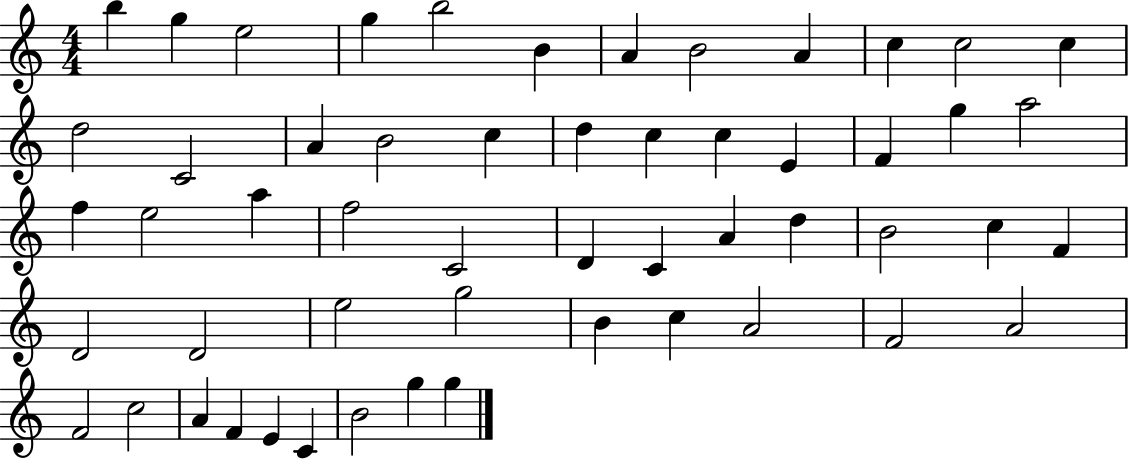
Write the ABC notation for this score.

X:1
T:
M:4/4
L:1/8
K:C
b2 g2 e4 | g2 b4 B2 | A2 B4 A2 | c2 c4 c2 |
d4 C4 | A2 B4 c2 | d2 c2 c2 E2 | F2 g2 a4 |
f2 e4 a2 | f4 C4 | D2 C2 A2 d2 | B4 c2 F2 |
D4 D4 | e4 g4 | B2 c2 A4 | F4 A4 |
F4 c4 | A2 F2 E2 C2 | B4 g2 g2 |]